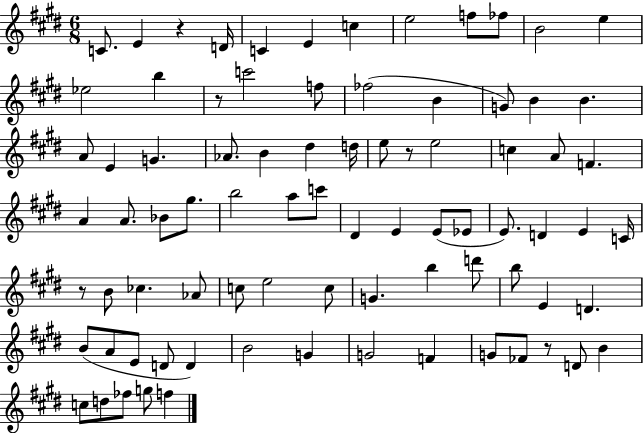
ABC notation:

X:1
T:
M:6/8
L:1/8
K:E
=C3/2 E2 z2 =D/2 | =C2 E2 =c2 | e4 =f _f | B4 e2 |
_e4 b2 | z =c'4 =f | (_f4 B2 | =G) B2 B3 |
A E2 =G3 | _A3/2 B2 d2 =d/2 | e z e4 | =c2 A =F3 |
A2 A3/2 _B g3/2 | b4 a =c' | D2 E2 (E _E | E3/2) =D2 E2 =C/2 |
z B _c3 _A | =c e4 =c | =G3 b2 =d' | b E2 =D3 |
(B A E =D =D2) | B4 =G2 | =G4 =F2 | =G _F z =D B2 |
=c =d _f =g =f2 |]